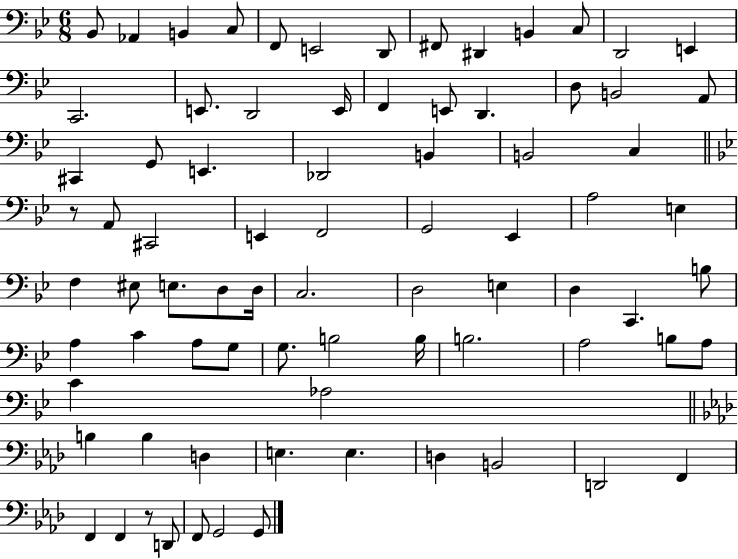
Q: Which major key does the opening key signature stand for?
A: Bb major